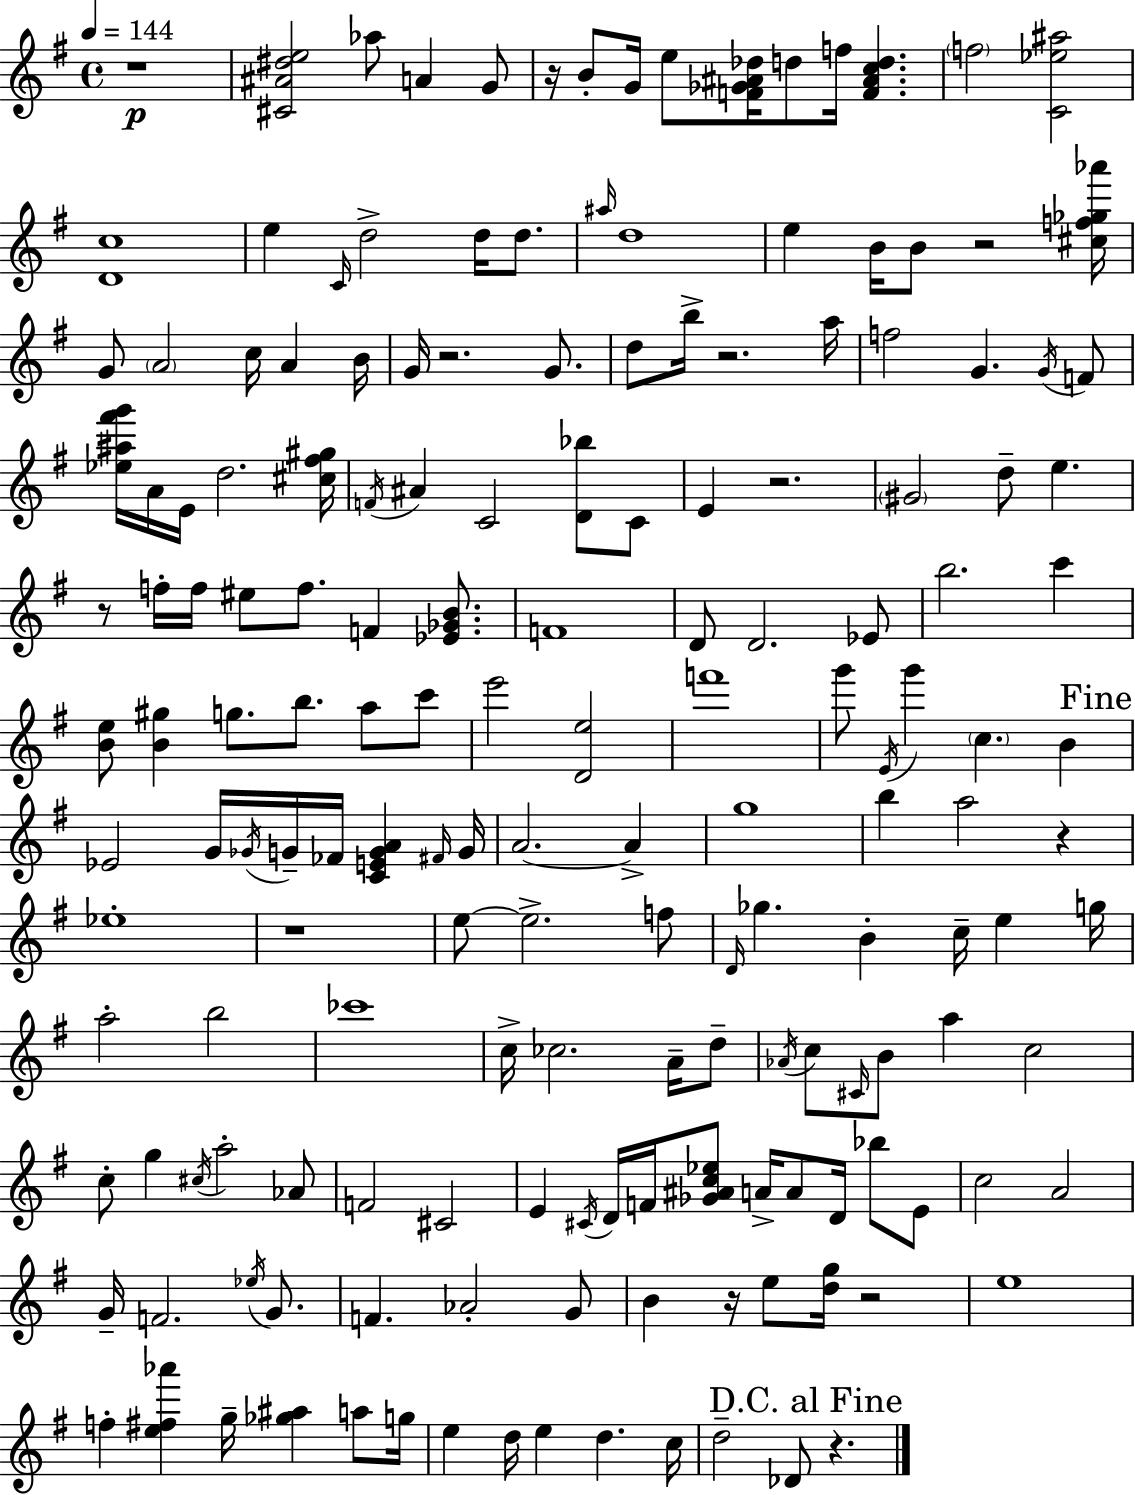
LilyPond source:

{
  \clef treble
  \time 4/4
  \defaultTimeSignature
  \key e \minor
  \tempo 4 = 144
  r1\p | <cis' ais' dis'' e''>2 aes''8 a'4 g'8 | r16 b'8-. g'16 e''8 <f' ges' ais' des''>16 d''8 f''16 <f' ais' c'' d''>4. | \parenthesize f''2 <c' ees'' ais''>2 | \break <d' c''>1 | e''4 \grace { c'16 } d''2-> d''16 d''8. | \grace { ais''16 } d''1 | e''4 b'16 b'8 r2 <cis'' f'' ges'' aes'''>16 | \break g'8 \parenthesize a'2 c''16 a'4 b'16 | g'16 r2. g'8. | d''8 b''16-> r2. a''16 | f''2 g'4. \acciaccatura { g'16 } f'8 | \break <ees'' ais'' fis''' g'''>16 a'16 e'16 d''2. <cis'' fis'' gis''>16 | \acciaccatura { f'16 } ais'4 c'2 <d' bes''>8 c'8 | e'4 r2. | \parenthesize gis'2 d''8-- e''4. | \break r8 f''16-. f''16 eis''8 f''8. f'4 <ees' ges' b'>8. | f'1 | d'8 d'2. ees'8 | b''2. c'''4 | \break <b' e''>8 <b' gis''>4 g''8. b''8. a''8 c'''8 | e'''2 <d' e''>2 | f'''1 | g'''8 \acciaccatura { e'16 } g'''4 \parenthesize c''4. b'4 | \break \once \override Score.RehearsalMark.break-visibility = #begin-of-line-invisible \once \override Score.RehearsalMark.self-alignment-X = #RIGHT \mark "Fine" ees'2 g'16 \acciaccatura { ges'16 } g'16-- fes'16 <c' e' g' a'>4 \grace { fis'16 } g'16 | a'2.~ a'4-> | g''1 | b''4 a''2 r4 | \break ees''1-. | r1 | e''8~ e''2.-> f''8 | \grace { d'16 } ges''4. b'4-. c''16-- e''4 g''16 | \break a''2-. b''2 | ces'''1 | c''16-> ces''2. a'16-- d''8-- | \acciaccatura { aes'16 } c''8 \grace { cis'16 } b'8 a''4 c''2 | \break c''8-. g''4 \acciaccatura { cis''16 } a''2-. aes'8 | f'2 cis'2 | e'4 \acciaccatura { cis'16 } d'16 f'16 <ges' ais' c'' ees''>8 a'16-> a'8 d'16 bes''8 e'8 | c''2 a'2 | \break g'16-- f'2. \acciaccatura { ees''16 } g'8. | f'4. aes'2-. g'8 | b'4 r16 e''8 <d'' g''>16 r2 | e''1 | \break f''4-. <e'' fis'' aes'''>4 g''16-- <ges'' ais''>4 a''8 g''16 | e''4 d''16 e''4 d''4. c''16 | d''2-- des'8 r4. | \once \override Score.RehearsalMark.break-visibility = #begin-of-line-invisible \once \override Score.RehearsalMark.self-alignment-X = #RIGHT \mark "D.C. al Fine" \bar "|."
}